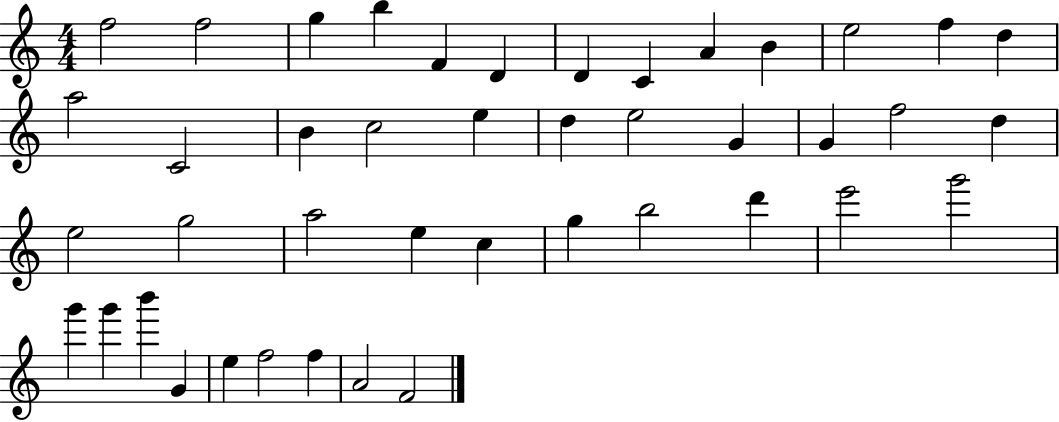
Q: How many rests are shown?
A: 0